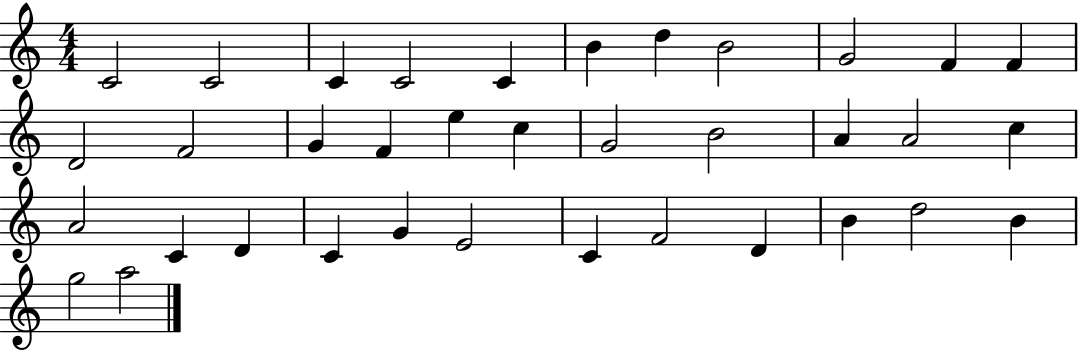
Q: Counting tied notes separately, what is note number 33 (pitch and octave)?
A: D5